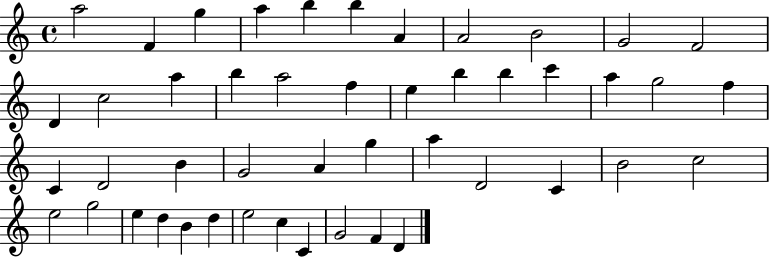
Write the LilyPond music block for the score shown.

{
  \clef treble
  \time 4/4
  \defaultTimeSignature
  \key c \major
  a''2 f'4 g''4 | a''4 b''4 b''4 a'4 | a'2 b'2 | g'2 f'2 | \break d'4 c''2 a''4 | b''4 a''2 f''4 | e''4 b''4 b''4 c'''4 | a''4 g''2 f''4 | \break c'4 d'2 b'4 | g'2 a'4 g''4 | a''4 d'2 c'4 | b'2 c''2 | \break e''2 g''2 | e''4 d''4 b'4 d''4 | e''2 c''4 c'4 | g'2 f'4 d'4 | \break \bar "|."
}